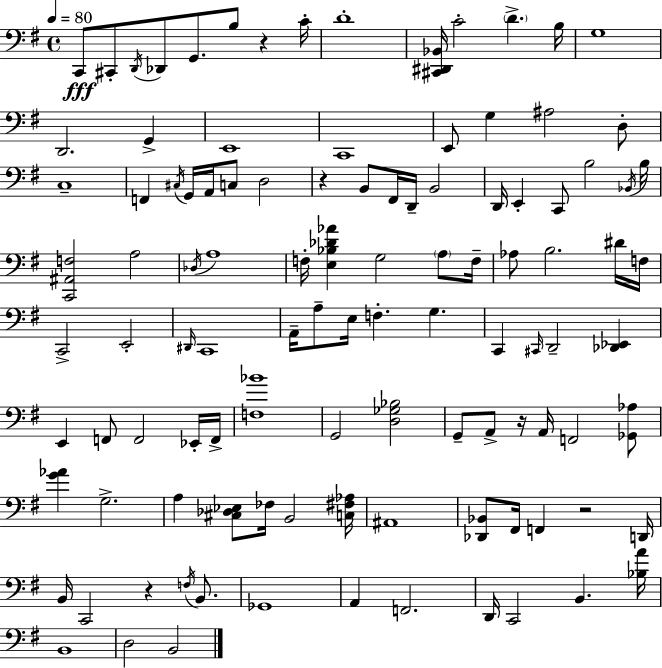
X:1
T:
M:C
L:1/8
Q:1/4=80
K:Em clef=bass
!fff!C,, .^C,, {/D,,/2} _D,, G,,3/2 B, z2 .=C/2 | .D8 | [^C,,^D,,_B,,]/2 .=C4 !accent!=D3 =B,/2 | G,8 |
D,,6 !accent!G,,2 | E,,8 | C,,8 | E,, G,2 ^A,4 .D, |
!tenuto!C,8 | =F,,2 {/^C,/2} G,,/2 A,,/2 =C, D,4 | z2 B,, F,,/2 !tenuto!D,,/2 B,,4 | D,,/2 .E,,2 C,, B,4 {/_B,,/2} =B,/2 |
[C,,^A,,=F,]4 =A,4 | {/_D,/2} A,8 | .=F,/2 [E,_B,_D_A]2 G,4 =A, !tenuto!=F,/2 | _A, B,6 ^D/2 =F,/2 |
!accent!C,,4 .E,,4 | {^D,,/2} C,,8 | !tenuto!A,,/2 !tenuto!A, E,/2 .=F,3 G,3 | C,,2 {^C,,/2} !tenuto!D,,4 [_D,,_E,,]2 |
E,,2 =F,, =F,,4 ._E,,/2 !accent!=F,,/2 | [=F,_B]8 | G,,4 [D,_G,_B,]4 | !tenuto!G,, !accent!A,, z/2 A,,/2 =F,,4 [_G,,_A,] |
[G_A]2 !accent!G,6 | A,2 [^C,_D,_E,] _F,/2 B,,4 [=C,^F,_A,]/2 | ^A,,8 | [_D,,_B,,] F,,/2 =F,,2 z4 =D,,/2 |
B,,/2 C,,4 z2 {/=F,/2} B,,3/2 | _G,,8 | A,,2 =F,,6 | D,,/2 C,,4 B,,3 [_B,A]/2 |
B,,8 | D,4 B,,4 |]